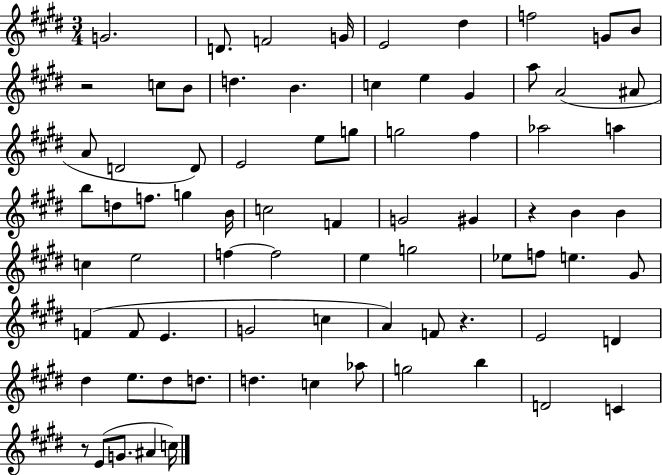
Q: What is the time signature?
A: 3/4